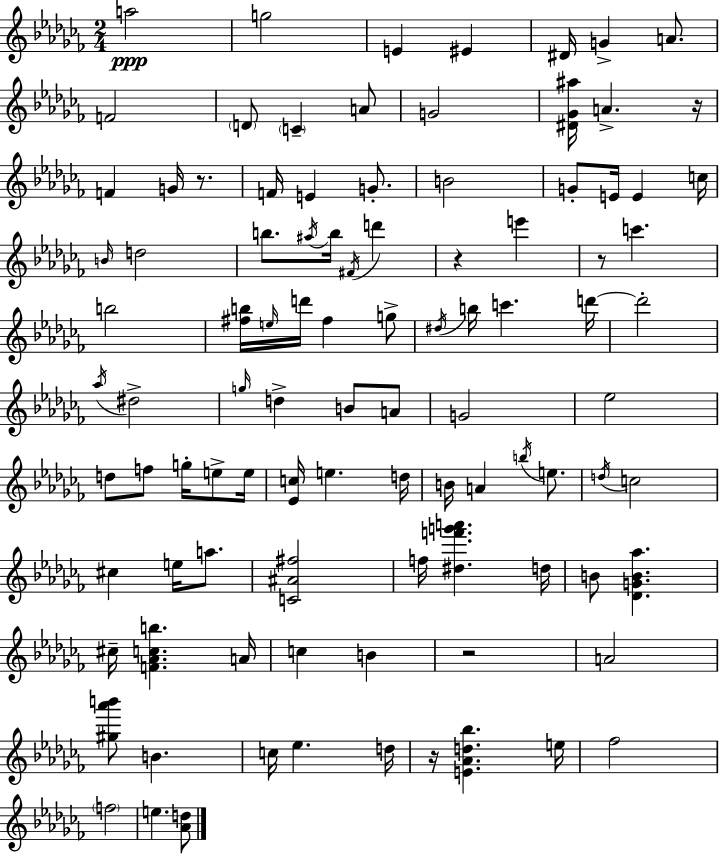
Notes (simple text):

A5/h G5/h E4/q E#4/q D#4/s G4/q A4/e. F4/h D4/e C4/q A4/e G4/h [D#4,Gb4,A#5]/s A4/q. R/s F4/q G4/s R/e. F4/s E4/q G4/e. B4/h G4/e E4/s E4/q C5/s {B4/s} D5/h B5/e. {A#5/s} B5/s {F#4/s} D6/q R/q E6/q R/e C6/q. B5/h [F#5,B5]/s {E5/s} D6/s F#5/q G5/e {D#5/s} B5/s C6/q. D6/s D6/h {Ab5/s} D#5/h {G5/s} D5/q B4/e A4/e G4/h Eb5/h D5/e F5/e G5/s E5/e E5/s [Eb4,C5]/s E5/q. D5/s B4/s A4/q {B5/s} E5/e. {D5/s} C5/h C#5/q E5/s A5/e. [C4,A#4,F#5]/h F5/s [D#5,F6,G6,A6]/q. D5/s B4/e [Db4,G4,B4,Ab5]/q. C#5/s [F4,Ab4,C5,B5]/q. A4/s C5/q B4/q R/h A4/h [G#5,Ab6,B6]/e B4/q. C5/s Eb5/q. D5/s R/s [E4,Ab4,D5,Bb5]/q. E5/s Fb5/h F5/h E5/q. [Ab4,D5]/e